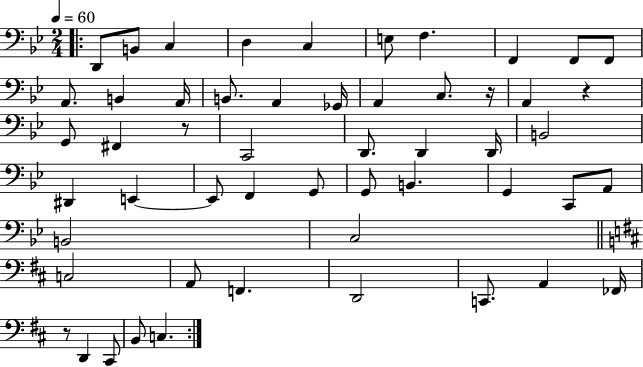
{
  \clef bass
  \numericTimeSignature
  \time 2/4
  \key bes \major
  \tempo 4 = 60
  \repeat volta 2 { \bar ".|:" d,8 b,8 c4 | d4 c4 | e8 f4. | f,4 f,8 f,8 | \break a,8. b,4 a,16 | b,8. a,4 ges,16 | a,4 c8. r16 | a,4 r4 | \break g,8 fis,4 r8 | c,2 | d,8. d,4 d,16 | b,2 | \break dis,4 e,4~ | e,8 f,4 g,8 | g,8 b,4. | g,4 c,8 a,8 | \break b,2 | c2 | \bar "||" \break \key d \major c2 | a,8 f,4. | d,2 | c,8. a,4 fes,16 | \break r8 d,4 cis,8 | b,8 c4. | }
}